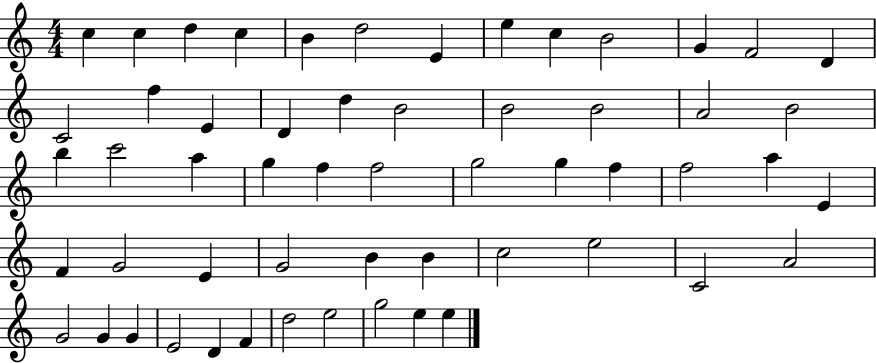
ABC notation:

X:1
T:
M:4/4
L:1/8
K:C
c2 c2 d2 c2 | B2 d4 E2 | e2 c2 B4 | G2 F4 D2 |
C4 f2 E2 | D2 d2 B4 | B4 B4 | A4 B4 |
b2 c'4 a2 | g2 f2 f4 | g4 g2 f2 | f4 a2 E2 |
F2 G4 E2 | G4 B2 B2 | c4 e4 | C4 A4 |
G4 G2 G2 | E4 D2 F2 | d4 e4 | g4 e2 e2 |]